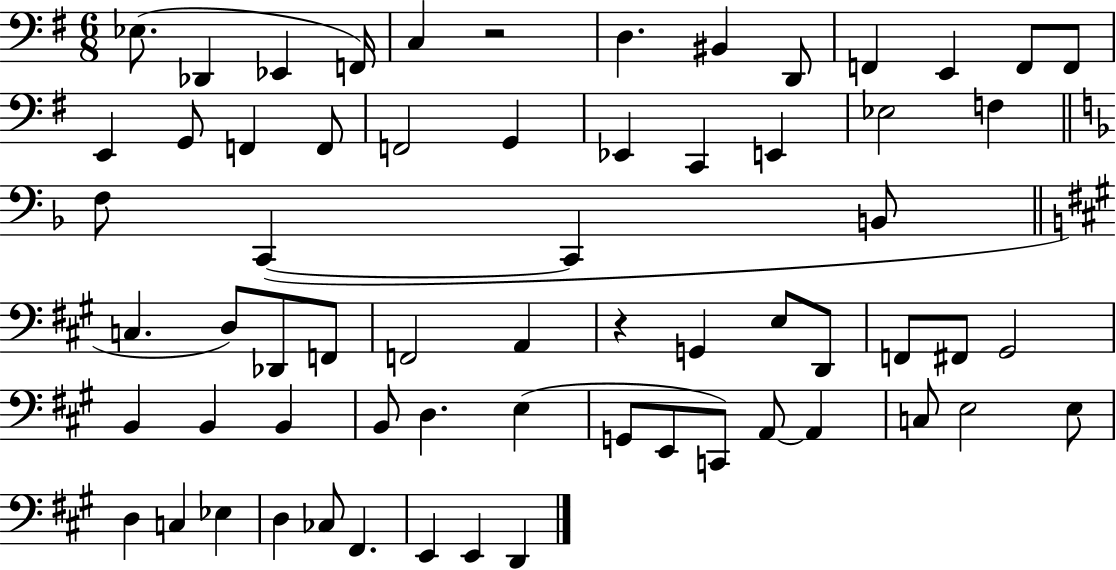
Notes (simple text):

Eb3/e. Db2/q Eb2/q F2/s C3/q R/h D3/q. B#2/q D2/e F2/q E2/q F2/e F2/e E2/q G2/e F2/q F2/e F2/h G2/q Eb2/q C2/q E2/q Eb3/h F3/q F3/e C2/q C2/q B2/e C3/q. D3/e Db2/e F2/e F2/h A2/q R/q G2/q E3/e D2/e F2/e F#2/e G#2/h B2/q B2/q B2/q B2/e D3/q. E3/q G2/e E2/e C2/e A2/e A2/q C3/e E3/h E3/e D3/q C3/q Eb3/q D3/q Cb3/e F#2/q. E2/q E2/q D2/q